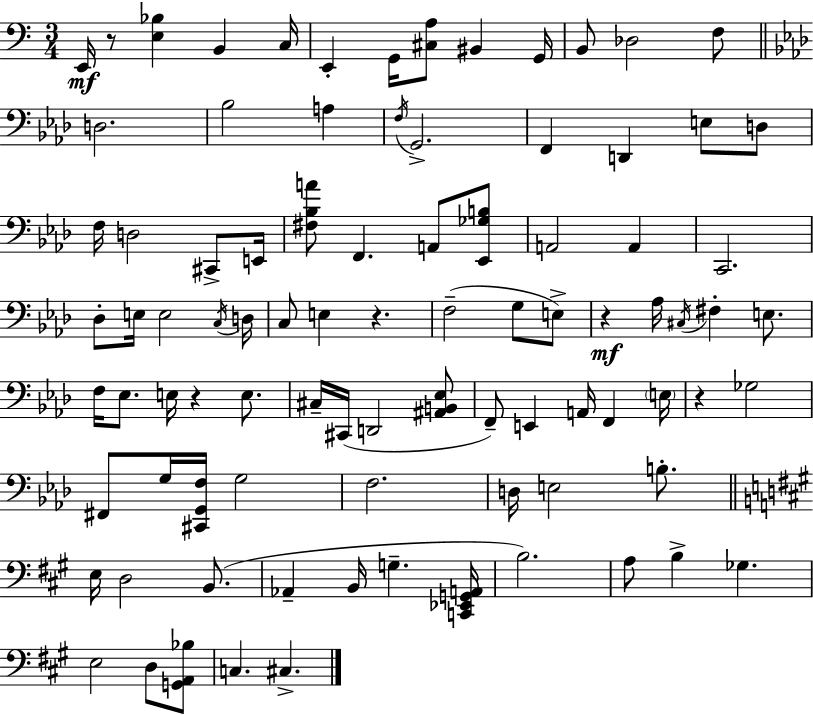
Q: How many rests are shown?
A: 5